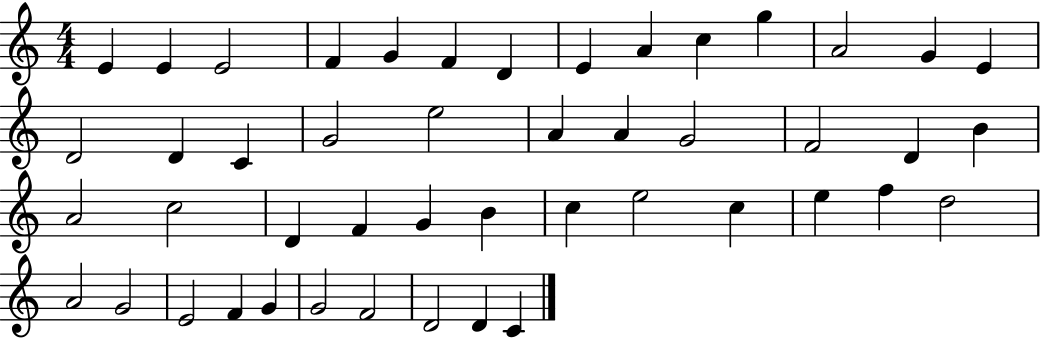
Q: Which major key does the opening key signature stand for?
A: C major